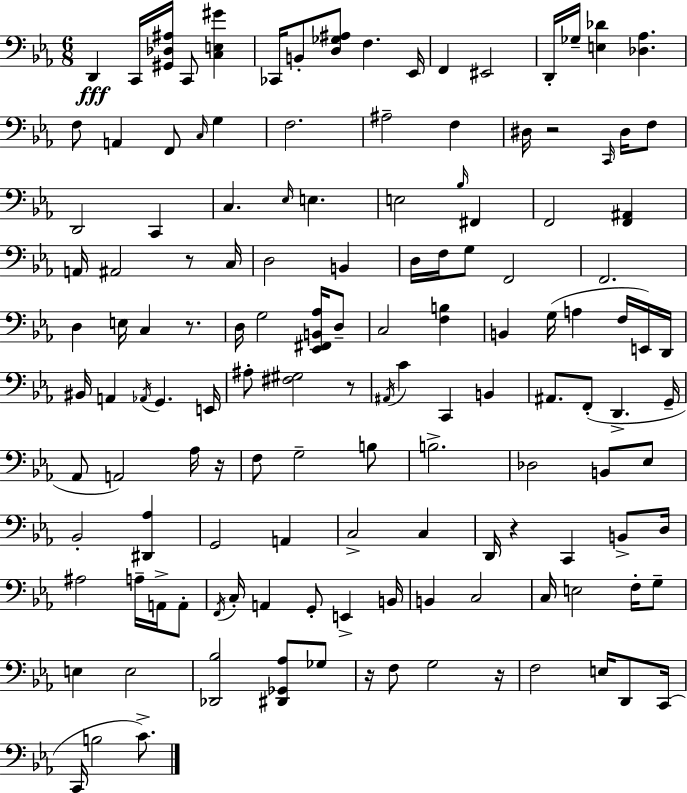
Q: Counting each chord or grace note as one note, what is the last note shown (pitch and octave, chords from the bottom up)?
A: C4